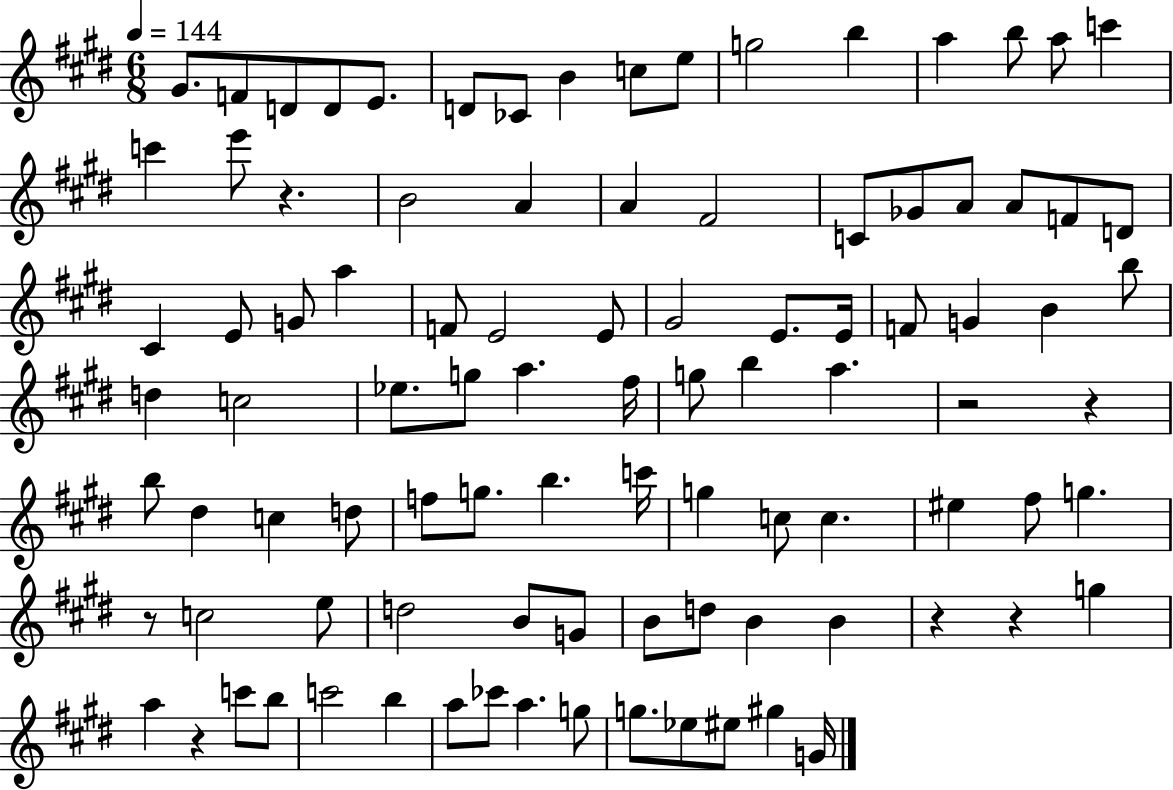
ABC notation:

X:1
T:
M:6/8
L:1/8
Q:1/4=144
K:E
G3/2 =F =D =D E3/2 | =D _C B2 =c e | =g4 b2 | a2 b a =c'2 |
=c'2 e' z3 | B4 A2 | A2 F4 | =C _G A A =F =D |
C2 E =G a2 | =F E4 E | G4 E3/2 E/2 | =F =G2 B2 b |
=d2 =c4 | _e3/2 =g a3 f/2 | =g b2 a3 | z4 z2 |
b d2 =c2 =d | =f =g3/2 b3 =c'/2 | =g2 =c =c3 | ^e2 f =g3 |
z =c4 e | =d4 B =G | B =d B2 B2 | z2 z2 =g2 |
a2 z2 =c' b | =c'4 b2 | a _c' a3 =g | =g3/2 _e ^e ^g2 =G/2 |]